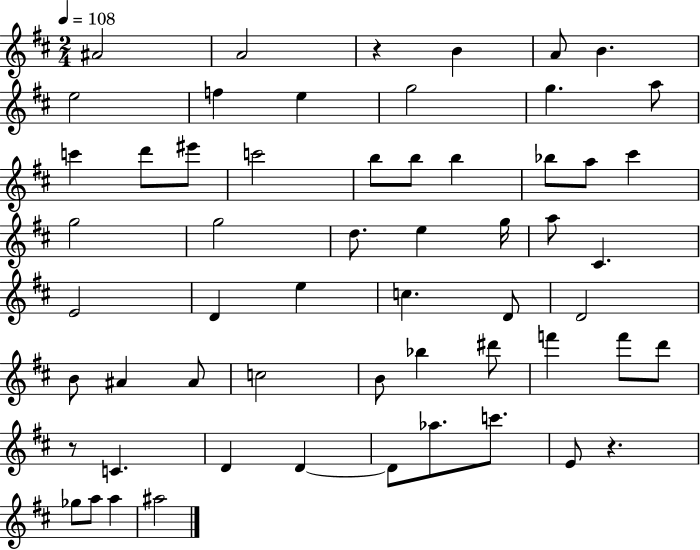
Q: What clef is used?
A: treble